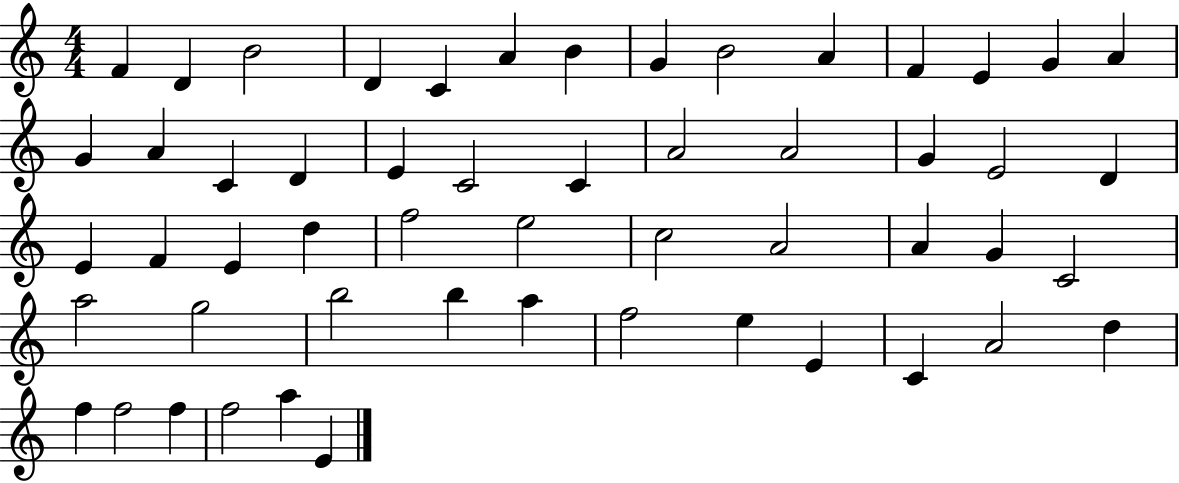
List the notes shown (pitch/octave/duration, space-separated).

F4/q D4/q B4/h D4/q C4/q A4/q B4/q G4/q B4/h A4/q F4/q E4/q G4/q A4/q G4/q A4/q C4/q D4/q E4/q C4/h C4/q A4/h A4/h G4/q E4/h D4/q E4/q F4/q E4/q D5/q F5/h E5/h C5/h A4/h A4/q G4/q C4/h A5/h G5/h B5/h B5/q A5/q F5/h E5/q E4/q C4/q A4/h D5/q F5/q F5/h F5/q F5/h A5/q E4/q